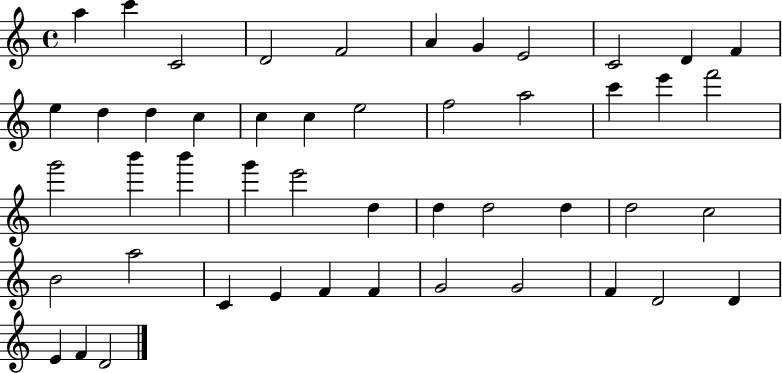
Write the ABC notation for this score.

X:1
T:
M:C
L:1/8
K:C
a2 c'2 C4 | D4 F4 | A2 G2 E4 | C4 D2 F2 |
e2 d2 d2 c2 | c2 c2 e4 | f4 a4 | c'2 e'2 f'4 |
g'4 b'2 b'2 | g'2 e'4 d2 | d2 d4 d2 | d4 c4 |
B4 a4 | C2 E2 F2 F2 | G4 G4 | F2 D4 D2 |
E2 F2 D4 |]